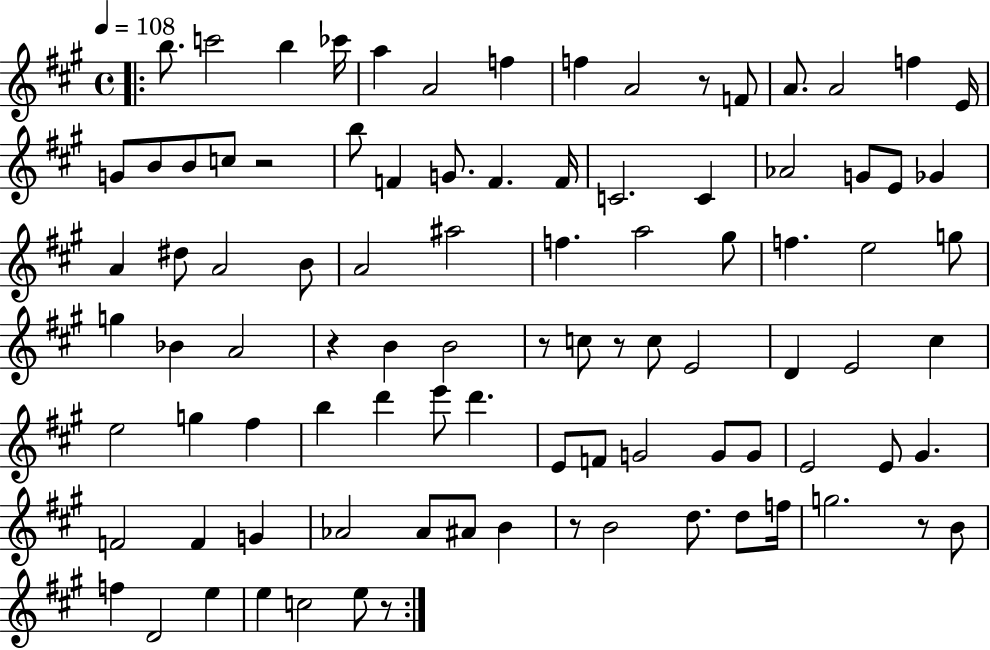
{
  \clef treble
  \time 4/4
  \defaultTimeSignature
  \key a \major
  \tempo 4 = 108
  \repeat volta 2 { \bar ".|:" b''8. c'''2 b''4 ces'''16 | a''4 a'2 f''4 | f''4 a'2 r8 f'8 | a'8. a'2 f''4 e'16 | \break g'8 b'8 b'8 c''8 r2 | b''8 f'4 g'8. f'4. f'16 | c'2. c'4 | aes'2 g'8 e'8 ges'4 | \break a'4 dis''8 a'2 b'8 | a'2 ais''2 | f''4. a''2 gis''8 | f''4. e''2 g''8 | \break g''4 bes'4 a'2 | r4 b'4 b'2 | r8 c''8 r8 c''8 e'2 | d'4 e'2 cis''4 | \break e''2 g''4 fis''4 | b''4 d'''4 e'''8 d'''4. | e'8 f'8 g'2 g'8 g'8 | e'2 e'8 gis'4. | \break f'2 f'4 g'4 | aes'2 aes'8 ais'8 b'4 | r8 b'2 d''8. d''8 f''16 | g''2. r8 b'8 | \break f''4 d'2 e''4 | e''4 c''2 e''8 r8 | }
}